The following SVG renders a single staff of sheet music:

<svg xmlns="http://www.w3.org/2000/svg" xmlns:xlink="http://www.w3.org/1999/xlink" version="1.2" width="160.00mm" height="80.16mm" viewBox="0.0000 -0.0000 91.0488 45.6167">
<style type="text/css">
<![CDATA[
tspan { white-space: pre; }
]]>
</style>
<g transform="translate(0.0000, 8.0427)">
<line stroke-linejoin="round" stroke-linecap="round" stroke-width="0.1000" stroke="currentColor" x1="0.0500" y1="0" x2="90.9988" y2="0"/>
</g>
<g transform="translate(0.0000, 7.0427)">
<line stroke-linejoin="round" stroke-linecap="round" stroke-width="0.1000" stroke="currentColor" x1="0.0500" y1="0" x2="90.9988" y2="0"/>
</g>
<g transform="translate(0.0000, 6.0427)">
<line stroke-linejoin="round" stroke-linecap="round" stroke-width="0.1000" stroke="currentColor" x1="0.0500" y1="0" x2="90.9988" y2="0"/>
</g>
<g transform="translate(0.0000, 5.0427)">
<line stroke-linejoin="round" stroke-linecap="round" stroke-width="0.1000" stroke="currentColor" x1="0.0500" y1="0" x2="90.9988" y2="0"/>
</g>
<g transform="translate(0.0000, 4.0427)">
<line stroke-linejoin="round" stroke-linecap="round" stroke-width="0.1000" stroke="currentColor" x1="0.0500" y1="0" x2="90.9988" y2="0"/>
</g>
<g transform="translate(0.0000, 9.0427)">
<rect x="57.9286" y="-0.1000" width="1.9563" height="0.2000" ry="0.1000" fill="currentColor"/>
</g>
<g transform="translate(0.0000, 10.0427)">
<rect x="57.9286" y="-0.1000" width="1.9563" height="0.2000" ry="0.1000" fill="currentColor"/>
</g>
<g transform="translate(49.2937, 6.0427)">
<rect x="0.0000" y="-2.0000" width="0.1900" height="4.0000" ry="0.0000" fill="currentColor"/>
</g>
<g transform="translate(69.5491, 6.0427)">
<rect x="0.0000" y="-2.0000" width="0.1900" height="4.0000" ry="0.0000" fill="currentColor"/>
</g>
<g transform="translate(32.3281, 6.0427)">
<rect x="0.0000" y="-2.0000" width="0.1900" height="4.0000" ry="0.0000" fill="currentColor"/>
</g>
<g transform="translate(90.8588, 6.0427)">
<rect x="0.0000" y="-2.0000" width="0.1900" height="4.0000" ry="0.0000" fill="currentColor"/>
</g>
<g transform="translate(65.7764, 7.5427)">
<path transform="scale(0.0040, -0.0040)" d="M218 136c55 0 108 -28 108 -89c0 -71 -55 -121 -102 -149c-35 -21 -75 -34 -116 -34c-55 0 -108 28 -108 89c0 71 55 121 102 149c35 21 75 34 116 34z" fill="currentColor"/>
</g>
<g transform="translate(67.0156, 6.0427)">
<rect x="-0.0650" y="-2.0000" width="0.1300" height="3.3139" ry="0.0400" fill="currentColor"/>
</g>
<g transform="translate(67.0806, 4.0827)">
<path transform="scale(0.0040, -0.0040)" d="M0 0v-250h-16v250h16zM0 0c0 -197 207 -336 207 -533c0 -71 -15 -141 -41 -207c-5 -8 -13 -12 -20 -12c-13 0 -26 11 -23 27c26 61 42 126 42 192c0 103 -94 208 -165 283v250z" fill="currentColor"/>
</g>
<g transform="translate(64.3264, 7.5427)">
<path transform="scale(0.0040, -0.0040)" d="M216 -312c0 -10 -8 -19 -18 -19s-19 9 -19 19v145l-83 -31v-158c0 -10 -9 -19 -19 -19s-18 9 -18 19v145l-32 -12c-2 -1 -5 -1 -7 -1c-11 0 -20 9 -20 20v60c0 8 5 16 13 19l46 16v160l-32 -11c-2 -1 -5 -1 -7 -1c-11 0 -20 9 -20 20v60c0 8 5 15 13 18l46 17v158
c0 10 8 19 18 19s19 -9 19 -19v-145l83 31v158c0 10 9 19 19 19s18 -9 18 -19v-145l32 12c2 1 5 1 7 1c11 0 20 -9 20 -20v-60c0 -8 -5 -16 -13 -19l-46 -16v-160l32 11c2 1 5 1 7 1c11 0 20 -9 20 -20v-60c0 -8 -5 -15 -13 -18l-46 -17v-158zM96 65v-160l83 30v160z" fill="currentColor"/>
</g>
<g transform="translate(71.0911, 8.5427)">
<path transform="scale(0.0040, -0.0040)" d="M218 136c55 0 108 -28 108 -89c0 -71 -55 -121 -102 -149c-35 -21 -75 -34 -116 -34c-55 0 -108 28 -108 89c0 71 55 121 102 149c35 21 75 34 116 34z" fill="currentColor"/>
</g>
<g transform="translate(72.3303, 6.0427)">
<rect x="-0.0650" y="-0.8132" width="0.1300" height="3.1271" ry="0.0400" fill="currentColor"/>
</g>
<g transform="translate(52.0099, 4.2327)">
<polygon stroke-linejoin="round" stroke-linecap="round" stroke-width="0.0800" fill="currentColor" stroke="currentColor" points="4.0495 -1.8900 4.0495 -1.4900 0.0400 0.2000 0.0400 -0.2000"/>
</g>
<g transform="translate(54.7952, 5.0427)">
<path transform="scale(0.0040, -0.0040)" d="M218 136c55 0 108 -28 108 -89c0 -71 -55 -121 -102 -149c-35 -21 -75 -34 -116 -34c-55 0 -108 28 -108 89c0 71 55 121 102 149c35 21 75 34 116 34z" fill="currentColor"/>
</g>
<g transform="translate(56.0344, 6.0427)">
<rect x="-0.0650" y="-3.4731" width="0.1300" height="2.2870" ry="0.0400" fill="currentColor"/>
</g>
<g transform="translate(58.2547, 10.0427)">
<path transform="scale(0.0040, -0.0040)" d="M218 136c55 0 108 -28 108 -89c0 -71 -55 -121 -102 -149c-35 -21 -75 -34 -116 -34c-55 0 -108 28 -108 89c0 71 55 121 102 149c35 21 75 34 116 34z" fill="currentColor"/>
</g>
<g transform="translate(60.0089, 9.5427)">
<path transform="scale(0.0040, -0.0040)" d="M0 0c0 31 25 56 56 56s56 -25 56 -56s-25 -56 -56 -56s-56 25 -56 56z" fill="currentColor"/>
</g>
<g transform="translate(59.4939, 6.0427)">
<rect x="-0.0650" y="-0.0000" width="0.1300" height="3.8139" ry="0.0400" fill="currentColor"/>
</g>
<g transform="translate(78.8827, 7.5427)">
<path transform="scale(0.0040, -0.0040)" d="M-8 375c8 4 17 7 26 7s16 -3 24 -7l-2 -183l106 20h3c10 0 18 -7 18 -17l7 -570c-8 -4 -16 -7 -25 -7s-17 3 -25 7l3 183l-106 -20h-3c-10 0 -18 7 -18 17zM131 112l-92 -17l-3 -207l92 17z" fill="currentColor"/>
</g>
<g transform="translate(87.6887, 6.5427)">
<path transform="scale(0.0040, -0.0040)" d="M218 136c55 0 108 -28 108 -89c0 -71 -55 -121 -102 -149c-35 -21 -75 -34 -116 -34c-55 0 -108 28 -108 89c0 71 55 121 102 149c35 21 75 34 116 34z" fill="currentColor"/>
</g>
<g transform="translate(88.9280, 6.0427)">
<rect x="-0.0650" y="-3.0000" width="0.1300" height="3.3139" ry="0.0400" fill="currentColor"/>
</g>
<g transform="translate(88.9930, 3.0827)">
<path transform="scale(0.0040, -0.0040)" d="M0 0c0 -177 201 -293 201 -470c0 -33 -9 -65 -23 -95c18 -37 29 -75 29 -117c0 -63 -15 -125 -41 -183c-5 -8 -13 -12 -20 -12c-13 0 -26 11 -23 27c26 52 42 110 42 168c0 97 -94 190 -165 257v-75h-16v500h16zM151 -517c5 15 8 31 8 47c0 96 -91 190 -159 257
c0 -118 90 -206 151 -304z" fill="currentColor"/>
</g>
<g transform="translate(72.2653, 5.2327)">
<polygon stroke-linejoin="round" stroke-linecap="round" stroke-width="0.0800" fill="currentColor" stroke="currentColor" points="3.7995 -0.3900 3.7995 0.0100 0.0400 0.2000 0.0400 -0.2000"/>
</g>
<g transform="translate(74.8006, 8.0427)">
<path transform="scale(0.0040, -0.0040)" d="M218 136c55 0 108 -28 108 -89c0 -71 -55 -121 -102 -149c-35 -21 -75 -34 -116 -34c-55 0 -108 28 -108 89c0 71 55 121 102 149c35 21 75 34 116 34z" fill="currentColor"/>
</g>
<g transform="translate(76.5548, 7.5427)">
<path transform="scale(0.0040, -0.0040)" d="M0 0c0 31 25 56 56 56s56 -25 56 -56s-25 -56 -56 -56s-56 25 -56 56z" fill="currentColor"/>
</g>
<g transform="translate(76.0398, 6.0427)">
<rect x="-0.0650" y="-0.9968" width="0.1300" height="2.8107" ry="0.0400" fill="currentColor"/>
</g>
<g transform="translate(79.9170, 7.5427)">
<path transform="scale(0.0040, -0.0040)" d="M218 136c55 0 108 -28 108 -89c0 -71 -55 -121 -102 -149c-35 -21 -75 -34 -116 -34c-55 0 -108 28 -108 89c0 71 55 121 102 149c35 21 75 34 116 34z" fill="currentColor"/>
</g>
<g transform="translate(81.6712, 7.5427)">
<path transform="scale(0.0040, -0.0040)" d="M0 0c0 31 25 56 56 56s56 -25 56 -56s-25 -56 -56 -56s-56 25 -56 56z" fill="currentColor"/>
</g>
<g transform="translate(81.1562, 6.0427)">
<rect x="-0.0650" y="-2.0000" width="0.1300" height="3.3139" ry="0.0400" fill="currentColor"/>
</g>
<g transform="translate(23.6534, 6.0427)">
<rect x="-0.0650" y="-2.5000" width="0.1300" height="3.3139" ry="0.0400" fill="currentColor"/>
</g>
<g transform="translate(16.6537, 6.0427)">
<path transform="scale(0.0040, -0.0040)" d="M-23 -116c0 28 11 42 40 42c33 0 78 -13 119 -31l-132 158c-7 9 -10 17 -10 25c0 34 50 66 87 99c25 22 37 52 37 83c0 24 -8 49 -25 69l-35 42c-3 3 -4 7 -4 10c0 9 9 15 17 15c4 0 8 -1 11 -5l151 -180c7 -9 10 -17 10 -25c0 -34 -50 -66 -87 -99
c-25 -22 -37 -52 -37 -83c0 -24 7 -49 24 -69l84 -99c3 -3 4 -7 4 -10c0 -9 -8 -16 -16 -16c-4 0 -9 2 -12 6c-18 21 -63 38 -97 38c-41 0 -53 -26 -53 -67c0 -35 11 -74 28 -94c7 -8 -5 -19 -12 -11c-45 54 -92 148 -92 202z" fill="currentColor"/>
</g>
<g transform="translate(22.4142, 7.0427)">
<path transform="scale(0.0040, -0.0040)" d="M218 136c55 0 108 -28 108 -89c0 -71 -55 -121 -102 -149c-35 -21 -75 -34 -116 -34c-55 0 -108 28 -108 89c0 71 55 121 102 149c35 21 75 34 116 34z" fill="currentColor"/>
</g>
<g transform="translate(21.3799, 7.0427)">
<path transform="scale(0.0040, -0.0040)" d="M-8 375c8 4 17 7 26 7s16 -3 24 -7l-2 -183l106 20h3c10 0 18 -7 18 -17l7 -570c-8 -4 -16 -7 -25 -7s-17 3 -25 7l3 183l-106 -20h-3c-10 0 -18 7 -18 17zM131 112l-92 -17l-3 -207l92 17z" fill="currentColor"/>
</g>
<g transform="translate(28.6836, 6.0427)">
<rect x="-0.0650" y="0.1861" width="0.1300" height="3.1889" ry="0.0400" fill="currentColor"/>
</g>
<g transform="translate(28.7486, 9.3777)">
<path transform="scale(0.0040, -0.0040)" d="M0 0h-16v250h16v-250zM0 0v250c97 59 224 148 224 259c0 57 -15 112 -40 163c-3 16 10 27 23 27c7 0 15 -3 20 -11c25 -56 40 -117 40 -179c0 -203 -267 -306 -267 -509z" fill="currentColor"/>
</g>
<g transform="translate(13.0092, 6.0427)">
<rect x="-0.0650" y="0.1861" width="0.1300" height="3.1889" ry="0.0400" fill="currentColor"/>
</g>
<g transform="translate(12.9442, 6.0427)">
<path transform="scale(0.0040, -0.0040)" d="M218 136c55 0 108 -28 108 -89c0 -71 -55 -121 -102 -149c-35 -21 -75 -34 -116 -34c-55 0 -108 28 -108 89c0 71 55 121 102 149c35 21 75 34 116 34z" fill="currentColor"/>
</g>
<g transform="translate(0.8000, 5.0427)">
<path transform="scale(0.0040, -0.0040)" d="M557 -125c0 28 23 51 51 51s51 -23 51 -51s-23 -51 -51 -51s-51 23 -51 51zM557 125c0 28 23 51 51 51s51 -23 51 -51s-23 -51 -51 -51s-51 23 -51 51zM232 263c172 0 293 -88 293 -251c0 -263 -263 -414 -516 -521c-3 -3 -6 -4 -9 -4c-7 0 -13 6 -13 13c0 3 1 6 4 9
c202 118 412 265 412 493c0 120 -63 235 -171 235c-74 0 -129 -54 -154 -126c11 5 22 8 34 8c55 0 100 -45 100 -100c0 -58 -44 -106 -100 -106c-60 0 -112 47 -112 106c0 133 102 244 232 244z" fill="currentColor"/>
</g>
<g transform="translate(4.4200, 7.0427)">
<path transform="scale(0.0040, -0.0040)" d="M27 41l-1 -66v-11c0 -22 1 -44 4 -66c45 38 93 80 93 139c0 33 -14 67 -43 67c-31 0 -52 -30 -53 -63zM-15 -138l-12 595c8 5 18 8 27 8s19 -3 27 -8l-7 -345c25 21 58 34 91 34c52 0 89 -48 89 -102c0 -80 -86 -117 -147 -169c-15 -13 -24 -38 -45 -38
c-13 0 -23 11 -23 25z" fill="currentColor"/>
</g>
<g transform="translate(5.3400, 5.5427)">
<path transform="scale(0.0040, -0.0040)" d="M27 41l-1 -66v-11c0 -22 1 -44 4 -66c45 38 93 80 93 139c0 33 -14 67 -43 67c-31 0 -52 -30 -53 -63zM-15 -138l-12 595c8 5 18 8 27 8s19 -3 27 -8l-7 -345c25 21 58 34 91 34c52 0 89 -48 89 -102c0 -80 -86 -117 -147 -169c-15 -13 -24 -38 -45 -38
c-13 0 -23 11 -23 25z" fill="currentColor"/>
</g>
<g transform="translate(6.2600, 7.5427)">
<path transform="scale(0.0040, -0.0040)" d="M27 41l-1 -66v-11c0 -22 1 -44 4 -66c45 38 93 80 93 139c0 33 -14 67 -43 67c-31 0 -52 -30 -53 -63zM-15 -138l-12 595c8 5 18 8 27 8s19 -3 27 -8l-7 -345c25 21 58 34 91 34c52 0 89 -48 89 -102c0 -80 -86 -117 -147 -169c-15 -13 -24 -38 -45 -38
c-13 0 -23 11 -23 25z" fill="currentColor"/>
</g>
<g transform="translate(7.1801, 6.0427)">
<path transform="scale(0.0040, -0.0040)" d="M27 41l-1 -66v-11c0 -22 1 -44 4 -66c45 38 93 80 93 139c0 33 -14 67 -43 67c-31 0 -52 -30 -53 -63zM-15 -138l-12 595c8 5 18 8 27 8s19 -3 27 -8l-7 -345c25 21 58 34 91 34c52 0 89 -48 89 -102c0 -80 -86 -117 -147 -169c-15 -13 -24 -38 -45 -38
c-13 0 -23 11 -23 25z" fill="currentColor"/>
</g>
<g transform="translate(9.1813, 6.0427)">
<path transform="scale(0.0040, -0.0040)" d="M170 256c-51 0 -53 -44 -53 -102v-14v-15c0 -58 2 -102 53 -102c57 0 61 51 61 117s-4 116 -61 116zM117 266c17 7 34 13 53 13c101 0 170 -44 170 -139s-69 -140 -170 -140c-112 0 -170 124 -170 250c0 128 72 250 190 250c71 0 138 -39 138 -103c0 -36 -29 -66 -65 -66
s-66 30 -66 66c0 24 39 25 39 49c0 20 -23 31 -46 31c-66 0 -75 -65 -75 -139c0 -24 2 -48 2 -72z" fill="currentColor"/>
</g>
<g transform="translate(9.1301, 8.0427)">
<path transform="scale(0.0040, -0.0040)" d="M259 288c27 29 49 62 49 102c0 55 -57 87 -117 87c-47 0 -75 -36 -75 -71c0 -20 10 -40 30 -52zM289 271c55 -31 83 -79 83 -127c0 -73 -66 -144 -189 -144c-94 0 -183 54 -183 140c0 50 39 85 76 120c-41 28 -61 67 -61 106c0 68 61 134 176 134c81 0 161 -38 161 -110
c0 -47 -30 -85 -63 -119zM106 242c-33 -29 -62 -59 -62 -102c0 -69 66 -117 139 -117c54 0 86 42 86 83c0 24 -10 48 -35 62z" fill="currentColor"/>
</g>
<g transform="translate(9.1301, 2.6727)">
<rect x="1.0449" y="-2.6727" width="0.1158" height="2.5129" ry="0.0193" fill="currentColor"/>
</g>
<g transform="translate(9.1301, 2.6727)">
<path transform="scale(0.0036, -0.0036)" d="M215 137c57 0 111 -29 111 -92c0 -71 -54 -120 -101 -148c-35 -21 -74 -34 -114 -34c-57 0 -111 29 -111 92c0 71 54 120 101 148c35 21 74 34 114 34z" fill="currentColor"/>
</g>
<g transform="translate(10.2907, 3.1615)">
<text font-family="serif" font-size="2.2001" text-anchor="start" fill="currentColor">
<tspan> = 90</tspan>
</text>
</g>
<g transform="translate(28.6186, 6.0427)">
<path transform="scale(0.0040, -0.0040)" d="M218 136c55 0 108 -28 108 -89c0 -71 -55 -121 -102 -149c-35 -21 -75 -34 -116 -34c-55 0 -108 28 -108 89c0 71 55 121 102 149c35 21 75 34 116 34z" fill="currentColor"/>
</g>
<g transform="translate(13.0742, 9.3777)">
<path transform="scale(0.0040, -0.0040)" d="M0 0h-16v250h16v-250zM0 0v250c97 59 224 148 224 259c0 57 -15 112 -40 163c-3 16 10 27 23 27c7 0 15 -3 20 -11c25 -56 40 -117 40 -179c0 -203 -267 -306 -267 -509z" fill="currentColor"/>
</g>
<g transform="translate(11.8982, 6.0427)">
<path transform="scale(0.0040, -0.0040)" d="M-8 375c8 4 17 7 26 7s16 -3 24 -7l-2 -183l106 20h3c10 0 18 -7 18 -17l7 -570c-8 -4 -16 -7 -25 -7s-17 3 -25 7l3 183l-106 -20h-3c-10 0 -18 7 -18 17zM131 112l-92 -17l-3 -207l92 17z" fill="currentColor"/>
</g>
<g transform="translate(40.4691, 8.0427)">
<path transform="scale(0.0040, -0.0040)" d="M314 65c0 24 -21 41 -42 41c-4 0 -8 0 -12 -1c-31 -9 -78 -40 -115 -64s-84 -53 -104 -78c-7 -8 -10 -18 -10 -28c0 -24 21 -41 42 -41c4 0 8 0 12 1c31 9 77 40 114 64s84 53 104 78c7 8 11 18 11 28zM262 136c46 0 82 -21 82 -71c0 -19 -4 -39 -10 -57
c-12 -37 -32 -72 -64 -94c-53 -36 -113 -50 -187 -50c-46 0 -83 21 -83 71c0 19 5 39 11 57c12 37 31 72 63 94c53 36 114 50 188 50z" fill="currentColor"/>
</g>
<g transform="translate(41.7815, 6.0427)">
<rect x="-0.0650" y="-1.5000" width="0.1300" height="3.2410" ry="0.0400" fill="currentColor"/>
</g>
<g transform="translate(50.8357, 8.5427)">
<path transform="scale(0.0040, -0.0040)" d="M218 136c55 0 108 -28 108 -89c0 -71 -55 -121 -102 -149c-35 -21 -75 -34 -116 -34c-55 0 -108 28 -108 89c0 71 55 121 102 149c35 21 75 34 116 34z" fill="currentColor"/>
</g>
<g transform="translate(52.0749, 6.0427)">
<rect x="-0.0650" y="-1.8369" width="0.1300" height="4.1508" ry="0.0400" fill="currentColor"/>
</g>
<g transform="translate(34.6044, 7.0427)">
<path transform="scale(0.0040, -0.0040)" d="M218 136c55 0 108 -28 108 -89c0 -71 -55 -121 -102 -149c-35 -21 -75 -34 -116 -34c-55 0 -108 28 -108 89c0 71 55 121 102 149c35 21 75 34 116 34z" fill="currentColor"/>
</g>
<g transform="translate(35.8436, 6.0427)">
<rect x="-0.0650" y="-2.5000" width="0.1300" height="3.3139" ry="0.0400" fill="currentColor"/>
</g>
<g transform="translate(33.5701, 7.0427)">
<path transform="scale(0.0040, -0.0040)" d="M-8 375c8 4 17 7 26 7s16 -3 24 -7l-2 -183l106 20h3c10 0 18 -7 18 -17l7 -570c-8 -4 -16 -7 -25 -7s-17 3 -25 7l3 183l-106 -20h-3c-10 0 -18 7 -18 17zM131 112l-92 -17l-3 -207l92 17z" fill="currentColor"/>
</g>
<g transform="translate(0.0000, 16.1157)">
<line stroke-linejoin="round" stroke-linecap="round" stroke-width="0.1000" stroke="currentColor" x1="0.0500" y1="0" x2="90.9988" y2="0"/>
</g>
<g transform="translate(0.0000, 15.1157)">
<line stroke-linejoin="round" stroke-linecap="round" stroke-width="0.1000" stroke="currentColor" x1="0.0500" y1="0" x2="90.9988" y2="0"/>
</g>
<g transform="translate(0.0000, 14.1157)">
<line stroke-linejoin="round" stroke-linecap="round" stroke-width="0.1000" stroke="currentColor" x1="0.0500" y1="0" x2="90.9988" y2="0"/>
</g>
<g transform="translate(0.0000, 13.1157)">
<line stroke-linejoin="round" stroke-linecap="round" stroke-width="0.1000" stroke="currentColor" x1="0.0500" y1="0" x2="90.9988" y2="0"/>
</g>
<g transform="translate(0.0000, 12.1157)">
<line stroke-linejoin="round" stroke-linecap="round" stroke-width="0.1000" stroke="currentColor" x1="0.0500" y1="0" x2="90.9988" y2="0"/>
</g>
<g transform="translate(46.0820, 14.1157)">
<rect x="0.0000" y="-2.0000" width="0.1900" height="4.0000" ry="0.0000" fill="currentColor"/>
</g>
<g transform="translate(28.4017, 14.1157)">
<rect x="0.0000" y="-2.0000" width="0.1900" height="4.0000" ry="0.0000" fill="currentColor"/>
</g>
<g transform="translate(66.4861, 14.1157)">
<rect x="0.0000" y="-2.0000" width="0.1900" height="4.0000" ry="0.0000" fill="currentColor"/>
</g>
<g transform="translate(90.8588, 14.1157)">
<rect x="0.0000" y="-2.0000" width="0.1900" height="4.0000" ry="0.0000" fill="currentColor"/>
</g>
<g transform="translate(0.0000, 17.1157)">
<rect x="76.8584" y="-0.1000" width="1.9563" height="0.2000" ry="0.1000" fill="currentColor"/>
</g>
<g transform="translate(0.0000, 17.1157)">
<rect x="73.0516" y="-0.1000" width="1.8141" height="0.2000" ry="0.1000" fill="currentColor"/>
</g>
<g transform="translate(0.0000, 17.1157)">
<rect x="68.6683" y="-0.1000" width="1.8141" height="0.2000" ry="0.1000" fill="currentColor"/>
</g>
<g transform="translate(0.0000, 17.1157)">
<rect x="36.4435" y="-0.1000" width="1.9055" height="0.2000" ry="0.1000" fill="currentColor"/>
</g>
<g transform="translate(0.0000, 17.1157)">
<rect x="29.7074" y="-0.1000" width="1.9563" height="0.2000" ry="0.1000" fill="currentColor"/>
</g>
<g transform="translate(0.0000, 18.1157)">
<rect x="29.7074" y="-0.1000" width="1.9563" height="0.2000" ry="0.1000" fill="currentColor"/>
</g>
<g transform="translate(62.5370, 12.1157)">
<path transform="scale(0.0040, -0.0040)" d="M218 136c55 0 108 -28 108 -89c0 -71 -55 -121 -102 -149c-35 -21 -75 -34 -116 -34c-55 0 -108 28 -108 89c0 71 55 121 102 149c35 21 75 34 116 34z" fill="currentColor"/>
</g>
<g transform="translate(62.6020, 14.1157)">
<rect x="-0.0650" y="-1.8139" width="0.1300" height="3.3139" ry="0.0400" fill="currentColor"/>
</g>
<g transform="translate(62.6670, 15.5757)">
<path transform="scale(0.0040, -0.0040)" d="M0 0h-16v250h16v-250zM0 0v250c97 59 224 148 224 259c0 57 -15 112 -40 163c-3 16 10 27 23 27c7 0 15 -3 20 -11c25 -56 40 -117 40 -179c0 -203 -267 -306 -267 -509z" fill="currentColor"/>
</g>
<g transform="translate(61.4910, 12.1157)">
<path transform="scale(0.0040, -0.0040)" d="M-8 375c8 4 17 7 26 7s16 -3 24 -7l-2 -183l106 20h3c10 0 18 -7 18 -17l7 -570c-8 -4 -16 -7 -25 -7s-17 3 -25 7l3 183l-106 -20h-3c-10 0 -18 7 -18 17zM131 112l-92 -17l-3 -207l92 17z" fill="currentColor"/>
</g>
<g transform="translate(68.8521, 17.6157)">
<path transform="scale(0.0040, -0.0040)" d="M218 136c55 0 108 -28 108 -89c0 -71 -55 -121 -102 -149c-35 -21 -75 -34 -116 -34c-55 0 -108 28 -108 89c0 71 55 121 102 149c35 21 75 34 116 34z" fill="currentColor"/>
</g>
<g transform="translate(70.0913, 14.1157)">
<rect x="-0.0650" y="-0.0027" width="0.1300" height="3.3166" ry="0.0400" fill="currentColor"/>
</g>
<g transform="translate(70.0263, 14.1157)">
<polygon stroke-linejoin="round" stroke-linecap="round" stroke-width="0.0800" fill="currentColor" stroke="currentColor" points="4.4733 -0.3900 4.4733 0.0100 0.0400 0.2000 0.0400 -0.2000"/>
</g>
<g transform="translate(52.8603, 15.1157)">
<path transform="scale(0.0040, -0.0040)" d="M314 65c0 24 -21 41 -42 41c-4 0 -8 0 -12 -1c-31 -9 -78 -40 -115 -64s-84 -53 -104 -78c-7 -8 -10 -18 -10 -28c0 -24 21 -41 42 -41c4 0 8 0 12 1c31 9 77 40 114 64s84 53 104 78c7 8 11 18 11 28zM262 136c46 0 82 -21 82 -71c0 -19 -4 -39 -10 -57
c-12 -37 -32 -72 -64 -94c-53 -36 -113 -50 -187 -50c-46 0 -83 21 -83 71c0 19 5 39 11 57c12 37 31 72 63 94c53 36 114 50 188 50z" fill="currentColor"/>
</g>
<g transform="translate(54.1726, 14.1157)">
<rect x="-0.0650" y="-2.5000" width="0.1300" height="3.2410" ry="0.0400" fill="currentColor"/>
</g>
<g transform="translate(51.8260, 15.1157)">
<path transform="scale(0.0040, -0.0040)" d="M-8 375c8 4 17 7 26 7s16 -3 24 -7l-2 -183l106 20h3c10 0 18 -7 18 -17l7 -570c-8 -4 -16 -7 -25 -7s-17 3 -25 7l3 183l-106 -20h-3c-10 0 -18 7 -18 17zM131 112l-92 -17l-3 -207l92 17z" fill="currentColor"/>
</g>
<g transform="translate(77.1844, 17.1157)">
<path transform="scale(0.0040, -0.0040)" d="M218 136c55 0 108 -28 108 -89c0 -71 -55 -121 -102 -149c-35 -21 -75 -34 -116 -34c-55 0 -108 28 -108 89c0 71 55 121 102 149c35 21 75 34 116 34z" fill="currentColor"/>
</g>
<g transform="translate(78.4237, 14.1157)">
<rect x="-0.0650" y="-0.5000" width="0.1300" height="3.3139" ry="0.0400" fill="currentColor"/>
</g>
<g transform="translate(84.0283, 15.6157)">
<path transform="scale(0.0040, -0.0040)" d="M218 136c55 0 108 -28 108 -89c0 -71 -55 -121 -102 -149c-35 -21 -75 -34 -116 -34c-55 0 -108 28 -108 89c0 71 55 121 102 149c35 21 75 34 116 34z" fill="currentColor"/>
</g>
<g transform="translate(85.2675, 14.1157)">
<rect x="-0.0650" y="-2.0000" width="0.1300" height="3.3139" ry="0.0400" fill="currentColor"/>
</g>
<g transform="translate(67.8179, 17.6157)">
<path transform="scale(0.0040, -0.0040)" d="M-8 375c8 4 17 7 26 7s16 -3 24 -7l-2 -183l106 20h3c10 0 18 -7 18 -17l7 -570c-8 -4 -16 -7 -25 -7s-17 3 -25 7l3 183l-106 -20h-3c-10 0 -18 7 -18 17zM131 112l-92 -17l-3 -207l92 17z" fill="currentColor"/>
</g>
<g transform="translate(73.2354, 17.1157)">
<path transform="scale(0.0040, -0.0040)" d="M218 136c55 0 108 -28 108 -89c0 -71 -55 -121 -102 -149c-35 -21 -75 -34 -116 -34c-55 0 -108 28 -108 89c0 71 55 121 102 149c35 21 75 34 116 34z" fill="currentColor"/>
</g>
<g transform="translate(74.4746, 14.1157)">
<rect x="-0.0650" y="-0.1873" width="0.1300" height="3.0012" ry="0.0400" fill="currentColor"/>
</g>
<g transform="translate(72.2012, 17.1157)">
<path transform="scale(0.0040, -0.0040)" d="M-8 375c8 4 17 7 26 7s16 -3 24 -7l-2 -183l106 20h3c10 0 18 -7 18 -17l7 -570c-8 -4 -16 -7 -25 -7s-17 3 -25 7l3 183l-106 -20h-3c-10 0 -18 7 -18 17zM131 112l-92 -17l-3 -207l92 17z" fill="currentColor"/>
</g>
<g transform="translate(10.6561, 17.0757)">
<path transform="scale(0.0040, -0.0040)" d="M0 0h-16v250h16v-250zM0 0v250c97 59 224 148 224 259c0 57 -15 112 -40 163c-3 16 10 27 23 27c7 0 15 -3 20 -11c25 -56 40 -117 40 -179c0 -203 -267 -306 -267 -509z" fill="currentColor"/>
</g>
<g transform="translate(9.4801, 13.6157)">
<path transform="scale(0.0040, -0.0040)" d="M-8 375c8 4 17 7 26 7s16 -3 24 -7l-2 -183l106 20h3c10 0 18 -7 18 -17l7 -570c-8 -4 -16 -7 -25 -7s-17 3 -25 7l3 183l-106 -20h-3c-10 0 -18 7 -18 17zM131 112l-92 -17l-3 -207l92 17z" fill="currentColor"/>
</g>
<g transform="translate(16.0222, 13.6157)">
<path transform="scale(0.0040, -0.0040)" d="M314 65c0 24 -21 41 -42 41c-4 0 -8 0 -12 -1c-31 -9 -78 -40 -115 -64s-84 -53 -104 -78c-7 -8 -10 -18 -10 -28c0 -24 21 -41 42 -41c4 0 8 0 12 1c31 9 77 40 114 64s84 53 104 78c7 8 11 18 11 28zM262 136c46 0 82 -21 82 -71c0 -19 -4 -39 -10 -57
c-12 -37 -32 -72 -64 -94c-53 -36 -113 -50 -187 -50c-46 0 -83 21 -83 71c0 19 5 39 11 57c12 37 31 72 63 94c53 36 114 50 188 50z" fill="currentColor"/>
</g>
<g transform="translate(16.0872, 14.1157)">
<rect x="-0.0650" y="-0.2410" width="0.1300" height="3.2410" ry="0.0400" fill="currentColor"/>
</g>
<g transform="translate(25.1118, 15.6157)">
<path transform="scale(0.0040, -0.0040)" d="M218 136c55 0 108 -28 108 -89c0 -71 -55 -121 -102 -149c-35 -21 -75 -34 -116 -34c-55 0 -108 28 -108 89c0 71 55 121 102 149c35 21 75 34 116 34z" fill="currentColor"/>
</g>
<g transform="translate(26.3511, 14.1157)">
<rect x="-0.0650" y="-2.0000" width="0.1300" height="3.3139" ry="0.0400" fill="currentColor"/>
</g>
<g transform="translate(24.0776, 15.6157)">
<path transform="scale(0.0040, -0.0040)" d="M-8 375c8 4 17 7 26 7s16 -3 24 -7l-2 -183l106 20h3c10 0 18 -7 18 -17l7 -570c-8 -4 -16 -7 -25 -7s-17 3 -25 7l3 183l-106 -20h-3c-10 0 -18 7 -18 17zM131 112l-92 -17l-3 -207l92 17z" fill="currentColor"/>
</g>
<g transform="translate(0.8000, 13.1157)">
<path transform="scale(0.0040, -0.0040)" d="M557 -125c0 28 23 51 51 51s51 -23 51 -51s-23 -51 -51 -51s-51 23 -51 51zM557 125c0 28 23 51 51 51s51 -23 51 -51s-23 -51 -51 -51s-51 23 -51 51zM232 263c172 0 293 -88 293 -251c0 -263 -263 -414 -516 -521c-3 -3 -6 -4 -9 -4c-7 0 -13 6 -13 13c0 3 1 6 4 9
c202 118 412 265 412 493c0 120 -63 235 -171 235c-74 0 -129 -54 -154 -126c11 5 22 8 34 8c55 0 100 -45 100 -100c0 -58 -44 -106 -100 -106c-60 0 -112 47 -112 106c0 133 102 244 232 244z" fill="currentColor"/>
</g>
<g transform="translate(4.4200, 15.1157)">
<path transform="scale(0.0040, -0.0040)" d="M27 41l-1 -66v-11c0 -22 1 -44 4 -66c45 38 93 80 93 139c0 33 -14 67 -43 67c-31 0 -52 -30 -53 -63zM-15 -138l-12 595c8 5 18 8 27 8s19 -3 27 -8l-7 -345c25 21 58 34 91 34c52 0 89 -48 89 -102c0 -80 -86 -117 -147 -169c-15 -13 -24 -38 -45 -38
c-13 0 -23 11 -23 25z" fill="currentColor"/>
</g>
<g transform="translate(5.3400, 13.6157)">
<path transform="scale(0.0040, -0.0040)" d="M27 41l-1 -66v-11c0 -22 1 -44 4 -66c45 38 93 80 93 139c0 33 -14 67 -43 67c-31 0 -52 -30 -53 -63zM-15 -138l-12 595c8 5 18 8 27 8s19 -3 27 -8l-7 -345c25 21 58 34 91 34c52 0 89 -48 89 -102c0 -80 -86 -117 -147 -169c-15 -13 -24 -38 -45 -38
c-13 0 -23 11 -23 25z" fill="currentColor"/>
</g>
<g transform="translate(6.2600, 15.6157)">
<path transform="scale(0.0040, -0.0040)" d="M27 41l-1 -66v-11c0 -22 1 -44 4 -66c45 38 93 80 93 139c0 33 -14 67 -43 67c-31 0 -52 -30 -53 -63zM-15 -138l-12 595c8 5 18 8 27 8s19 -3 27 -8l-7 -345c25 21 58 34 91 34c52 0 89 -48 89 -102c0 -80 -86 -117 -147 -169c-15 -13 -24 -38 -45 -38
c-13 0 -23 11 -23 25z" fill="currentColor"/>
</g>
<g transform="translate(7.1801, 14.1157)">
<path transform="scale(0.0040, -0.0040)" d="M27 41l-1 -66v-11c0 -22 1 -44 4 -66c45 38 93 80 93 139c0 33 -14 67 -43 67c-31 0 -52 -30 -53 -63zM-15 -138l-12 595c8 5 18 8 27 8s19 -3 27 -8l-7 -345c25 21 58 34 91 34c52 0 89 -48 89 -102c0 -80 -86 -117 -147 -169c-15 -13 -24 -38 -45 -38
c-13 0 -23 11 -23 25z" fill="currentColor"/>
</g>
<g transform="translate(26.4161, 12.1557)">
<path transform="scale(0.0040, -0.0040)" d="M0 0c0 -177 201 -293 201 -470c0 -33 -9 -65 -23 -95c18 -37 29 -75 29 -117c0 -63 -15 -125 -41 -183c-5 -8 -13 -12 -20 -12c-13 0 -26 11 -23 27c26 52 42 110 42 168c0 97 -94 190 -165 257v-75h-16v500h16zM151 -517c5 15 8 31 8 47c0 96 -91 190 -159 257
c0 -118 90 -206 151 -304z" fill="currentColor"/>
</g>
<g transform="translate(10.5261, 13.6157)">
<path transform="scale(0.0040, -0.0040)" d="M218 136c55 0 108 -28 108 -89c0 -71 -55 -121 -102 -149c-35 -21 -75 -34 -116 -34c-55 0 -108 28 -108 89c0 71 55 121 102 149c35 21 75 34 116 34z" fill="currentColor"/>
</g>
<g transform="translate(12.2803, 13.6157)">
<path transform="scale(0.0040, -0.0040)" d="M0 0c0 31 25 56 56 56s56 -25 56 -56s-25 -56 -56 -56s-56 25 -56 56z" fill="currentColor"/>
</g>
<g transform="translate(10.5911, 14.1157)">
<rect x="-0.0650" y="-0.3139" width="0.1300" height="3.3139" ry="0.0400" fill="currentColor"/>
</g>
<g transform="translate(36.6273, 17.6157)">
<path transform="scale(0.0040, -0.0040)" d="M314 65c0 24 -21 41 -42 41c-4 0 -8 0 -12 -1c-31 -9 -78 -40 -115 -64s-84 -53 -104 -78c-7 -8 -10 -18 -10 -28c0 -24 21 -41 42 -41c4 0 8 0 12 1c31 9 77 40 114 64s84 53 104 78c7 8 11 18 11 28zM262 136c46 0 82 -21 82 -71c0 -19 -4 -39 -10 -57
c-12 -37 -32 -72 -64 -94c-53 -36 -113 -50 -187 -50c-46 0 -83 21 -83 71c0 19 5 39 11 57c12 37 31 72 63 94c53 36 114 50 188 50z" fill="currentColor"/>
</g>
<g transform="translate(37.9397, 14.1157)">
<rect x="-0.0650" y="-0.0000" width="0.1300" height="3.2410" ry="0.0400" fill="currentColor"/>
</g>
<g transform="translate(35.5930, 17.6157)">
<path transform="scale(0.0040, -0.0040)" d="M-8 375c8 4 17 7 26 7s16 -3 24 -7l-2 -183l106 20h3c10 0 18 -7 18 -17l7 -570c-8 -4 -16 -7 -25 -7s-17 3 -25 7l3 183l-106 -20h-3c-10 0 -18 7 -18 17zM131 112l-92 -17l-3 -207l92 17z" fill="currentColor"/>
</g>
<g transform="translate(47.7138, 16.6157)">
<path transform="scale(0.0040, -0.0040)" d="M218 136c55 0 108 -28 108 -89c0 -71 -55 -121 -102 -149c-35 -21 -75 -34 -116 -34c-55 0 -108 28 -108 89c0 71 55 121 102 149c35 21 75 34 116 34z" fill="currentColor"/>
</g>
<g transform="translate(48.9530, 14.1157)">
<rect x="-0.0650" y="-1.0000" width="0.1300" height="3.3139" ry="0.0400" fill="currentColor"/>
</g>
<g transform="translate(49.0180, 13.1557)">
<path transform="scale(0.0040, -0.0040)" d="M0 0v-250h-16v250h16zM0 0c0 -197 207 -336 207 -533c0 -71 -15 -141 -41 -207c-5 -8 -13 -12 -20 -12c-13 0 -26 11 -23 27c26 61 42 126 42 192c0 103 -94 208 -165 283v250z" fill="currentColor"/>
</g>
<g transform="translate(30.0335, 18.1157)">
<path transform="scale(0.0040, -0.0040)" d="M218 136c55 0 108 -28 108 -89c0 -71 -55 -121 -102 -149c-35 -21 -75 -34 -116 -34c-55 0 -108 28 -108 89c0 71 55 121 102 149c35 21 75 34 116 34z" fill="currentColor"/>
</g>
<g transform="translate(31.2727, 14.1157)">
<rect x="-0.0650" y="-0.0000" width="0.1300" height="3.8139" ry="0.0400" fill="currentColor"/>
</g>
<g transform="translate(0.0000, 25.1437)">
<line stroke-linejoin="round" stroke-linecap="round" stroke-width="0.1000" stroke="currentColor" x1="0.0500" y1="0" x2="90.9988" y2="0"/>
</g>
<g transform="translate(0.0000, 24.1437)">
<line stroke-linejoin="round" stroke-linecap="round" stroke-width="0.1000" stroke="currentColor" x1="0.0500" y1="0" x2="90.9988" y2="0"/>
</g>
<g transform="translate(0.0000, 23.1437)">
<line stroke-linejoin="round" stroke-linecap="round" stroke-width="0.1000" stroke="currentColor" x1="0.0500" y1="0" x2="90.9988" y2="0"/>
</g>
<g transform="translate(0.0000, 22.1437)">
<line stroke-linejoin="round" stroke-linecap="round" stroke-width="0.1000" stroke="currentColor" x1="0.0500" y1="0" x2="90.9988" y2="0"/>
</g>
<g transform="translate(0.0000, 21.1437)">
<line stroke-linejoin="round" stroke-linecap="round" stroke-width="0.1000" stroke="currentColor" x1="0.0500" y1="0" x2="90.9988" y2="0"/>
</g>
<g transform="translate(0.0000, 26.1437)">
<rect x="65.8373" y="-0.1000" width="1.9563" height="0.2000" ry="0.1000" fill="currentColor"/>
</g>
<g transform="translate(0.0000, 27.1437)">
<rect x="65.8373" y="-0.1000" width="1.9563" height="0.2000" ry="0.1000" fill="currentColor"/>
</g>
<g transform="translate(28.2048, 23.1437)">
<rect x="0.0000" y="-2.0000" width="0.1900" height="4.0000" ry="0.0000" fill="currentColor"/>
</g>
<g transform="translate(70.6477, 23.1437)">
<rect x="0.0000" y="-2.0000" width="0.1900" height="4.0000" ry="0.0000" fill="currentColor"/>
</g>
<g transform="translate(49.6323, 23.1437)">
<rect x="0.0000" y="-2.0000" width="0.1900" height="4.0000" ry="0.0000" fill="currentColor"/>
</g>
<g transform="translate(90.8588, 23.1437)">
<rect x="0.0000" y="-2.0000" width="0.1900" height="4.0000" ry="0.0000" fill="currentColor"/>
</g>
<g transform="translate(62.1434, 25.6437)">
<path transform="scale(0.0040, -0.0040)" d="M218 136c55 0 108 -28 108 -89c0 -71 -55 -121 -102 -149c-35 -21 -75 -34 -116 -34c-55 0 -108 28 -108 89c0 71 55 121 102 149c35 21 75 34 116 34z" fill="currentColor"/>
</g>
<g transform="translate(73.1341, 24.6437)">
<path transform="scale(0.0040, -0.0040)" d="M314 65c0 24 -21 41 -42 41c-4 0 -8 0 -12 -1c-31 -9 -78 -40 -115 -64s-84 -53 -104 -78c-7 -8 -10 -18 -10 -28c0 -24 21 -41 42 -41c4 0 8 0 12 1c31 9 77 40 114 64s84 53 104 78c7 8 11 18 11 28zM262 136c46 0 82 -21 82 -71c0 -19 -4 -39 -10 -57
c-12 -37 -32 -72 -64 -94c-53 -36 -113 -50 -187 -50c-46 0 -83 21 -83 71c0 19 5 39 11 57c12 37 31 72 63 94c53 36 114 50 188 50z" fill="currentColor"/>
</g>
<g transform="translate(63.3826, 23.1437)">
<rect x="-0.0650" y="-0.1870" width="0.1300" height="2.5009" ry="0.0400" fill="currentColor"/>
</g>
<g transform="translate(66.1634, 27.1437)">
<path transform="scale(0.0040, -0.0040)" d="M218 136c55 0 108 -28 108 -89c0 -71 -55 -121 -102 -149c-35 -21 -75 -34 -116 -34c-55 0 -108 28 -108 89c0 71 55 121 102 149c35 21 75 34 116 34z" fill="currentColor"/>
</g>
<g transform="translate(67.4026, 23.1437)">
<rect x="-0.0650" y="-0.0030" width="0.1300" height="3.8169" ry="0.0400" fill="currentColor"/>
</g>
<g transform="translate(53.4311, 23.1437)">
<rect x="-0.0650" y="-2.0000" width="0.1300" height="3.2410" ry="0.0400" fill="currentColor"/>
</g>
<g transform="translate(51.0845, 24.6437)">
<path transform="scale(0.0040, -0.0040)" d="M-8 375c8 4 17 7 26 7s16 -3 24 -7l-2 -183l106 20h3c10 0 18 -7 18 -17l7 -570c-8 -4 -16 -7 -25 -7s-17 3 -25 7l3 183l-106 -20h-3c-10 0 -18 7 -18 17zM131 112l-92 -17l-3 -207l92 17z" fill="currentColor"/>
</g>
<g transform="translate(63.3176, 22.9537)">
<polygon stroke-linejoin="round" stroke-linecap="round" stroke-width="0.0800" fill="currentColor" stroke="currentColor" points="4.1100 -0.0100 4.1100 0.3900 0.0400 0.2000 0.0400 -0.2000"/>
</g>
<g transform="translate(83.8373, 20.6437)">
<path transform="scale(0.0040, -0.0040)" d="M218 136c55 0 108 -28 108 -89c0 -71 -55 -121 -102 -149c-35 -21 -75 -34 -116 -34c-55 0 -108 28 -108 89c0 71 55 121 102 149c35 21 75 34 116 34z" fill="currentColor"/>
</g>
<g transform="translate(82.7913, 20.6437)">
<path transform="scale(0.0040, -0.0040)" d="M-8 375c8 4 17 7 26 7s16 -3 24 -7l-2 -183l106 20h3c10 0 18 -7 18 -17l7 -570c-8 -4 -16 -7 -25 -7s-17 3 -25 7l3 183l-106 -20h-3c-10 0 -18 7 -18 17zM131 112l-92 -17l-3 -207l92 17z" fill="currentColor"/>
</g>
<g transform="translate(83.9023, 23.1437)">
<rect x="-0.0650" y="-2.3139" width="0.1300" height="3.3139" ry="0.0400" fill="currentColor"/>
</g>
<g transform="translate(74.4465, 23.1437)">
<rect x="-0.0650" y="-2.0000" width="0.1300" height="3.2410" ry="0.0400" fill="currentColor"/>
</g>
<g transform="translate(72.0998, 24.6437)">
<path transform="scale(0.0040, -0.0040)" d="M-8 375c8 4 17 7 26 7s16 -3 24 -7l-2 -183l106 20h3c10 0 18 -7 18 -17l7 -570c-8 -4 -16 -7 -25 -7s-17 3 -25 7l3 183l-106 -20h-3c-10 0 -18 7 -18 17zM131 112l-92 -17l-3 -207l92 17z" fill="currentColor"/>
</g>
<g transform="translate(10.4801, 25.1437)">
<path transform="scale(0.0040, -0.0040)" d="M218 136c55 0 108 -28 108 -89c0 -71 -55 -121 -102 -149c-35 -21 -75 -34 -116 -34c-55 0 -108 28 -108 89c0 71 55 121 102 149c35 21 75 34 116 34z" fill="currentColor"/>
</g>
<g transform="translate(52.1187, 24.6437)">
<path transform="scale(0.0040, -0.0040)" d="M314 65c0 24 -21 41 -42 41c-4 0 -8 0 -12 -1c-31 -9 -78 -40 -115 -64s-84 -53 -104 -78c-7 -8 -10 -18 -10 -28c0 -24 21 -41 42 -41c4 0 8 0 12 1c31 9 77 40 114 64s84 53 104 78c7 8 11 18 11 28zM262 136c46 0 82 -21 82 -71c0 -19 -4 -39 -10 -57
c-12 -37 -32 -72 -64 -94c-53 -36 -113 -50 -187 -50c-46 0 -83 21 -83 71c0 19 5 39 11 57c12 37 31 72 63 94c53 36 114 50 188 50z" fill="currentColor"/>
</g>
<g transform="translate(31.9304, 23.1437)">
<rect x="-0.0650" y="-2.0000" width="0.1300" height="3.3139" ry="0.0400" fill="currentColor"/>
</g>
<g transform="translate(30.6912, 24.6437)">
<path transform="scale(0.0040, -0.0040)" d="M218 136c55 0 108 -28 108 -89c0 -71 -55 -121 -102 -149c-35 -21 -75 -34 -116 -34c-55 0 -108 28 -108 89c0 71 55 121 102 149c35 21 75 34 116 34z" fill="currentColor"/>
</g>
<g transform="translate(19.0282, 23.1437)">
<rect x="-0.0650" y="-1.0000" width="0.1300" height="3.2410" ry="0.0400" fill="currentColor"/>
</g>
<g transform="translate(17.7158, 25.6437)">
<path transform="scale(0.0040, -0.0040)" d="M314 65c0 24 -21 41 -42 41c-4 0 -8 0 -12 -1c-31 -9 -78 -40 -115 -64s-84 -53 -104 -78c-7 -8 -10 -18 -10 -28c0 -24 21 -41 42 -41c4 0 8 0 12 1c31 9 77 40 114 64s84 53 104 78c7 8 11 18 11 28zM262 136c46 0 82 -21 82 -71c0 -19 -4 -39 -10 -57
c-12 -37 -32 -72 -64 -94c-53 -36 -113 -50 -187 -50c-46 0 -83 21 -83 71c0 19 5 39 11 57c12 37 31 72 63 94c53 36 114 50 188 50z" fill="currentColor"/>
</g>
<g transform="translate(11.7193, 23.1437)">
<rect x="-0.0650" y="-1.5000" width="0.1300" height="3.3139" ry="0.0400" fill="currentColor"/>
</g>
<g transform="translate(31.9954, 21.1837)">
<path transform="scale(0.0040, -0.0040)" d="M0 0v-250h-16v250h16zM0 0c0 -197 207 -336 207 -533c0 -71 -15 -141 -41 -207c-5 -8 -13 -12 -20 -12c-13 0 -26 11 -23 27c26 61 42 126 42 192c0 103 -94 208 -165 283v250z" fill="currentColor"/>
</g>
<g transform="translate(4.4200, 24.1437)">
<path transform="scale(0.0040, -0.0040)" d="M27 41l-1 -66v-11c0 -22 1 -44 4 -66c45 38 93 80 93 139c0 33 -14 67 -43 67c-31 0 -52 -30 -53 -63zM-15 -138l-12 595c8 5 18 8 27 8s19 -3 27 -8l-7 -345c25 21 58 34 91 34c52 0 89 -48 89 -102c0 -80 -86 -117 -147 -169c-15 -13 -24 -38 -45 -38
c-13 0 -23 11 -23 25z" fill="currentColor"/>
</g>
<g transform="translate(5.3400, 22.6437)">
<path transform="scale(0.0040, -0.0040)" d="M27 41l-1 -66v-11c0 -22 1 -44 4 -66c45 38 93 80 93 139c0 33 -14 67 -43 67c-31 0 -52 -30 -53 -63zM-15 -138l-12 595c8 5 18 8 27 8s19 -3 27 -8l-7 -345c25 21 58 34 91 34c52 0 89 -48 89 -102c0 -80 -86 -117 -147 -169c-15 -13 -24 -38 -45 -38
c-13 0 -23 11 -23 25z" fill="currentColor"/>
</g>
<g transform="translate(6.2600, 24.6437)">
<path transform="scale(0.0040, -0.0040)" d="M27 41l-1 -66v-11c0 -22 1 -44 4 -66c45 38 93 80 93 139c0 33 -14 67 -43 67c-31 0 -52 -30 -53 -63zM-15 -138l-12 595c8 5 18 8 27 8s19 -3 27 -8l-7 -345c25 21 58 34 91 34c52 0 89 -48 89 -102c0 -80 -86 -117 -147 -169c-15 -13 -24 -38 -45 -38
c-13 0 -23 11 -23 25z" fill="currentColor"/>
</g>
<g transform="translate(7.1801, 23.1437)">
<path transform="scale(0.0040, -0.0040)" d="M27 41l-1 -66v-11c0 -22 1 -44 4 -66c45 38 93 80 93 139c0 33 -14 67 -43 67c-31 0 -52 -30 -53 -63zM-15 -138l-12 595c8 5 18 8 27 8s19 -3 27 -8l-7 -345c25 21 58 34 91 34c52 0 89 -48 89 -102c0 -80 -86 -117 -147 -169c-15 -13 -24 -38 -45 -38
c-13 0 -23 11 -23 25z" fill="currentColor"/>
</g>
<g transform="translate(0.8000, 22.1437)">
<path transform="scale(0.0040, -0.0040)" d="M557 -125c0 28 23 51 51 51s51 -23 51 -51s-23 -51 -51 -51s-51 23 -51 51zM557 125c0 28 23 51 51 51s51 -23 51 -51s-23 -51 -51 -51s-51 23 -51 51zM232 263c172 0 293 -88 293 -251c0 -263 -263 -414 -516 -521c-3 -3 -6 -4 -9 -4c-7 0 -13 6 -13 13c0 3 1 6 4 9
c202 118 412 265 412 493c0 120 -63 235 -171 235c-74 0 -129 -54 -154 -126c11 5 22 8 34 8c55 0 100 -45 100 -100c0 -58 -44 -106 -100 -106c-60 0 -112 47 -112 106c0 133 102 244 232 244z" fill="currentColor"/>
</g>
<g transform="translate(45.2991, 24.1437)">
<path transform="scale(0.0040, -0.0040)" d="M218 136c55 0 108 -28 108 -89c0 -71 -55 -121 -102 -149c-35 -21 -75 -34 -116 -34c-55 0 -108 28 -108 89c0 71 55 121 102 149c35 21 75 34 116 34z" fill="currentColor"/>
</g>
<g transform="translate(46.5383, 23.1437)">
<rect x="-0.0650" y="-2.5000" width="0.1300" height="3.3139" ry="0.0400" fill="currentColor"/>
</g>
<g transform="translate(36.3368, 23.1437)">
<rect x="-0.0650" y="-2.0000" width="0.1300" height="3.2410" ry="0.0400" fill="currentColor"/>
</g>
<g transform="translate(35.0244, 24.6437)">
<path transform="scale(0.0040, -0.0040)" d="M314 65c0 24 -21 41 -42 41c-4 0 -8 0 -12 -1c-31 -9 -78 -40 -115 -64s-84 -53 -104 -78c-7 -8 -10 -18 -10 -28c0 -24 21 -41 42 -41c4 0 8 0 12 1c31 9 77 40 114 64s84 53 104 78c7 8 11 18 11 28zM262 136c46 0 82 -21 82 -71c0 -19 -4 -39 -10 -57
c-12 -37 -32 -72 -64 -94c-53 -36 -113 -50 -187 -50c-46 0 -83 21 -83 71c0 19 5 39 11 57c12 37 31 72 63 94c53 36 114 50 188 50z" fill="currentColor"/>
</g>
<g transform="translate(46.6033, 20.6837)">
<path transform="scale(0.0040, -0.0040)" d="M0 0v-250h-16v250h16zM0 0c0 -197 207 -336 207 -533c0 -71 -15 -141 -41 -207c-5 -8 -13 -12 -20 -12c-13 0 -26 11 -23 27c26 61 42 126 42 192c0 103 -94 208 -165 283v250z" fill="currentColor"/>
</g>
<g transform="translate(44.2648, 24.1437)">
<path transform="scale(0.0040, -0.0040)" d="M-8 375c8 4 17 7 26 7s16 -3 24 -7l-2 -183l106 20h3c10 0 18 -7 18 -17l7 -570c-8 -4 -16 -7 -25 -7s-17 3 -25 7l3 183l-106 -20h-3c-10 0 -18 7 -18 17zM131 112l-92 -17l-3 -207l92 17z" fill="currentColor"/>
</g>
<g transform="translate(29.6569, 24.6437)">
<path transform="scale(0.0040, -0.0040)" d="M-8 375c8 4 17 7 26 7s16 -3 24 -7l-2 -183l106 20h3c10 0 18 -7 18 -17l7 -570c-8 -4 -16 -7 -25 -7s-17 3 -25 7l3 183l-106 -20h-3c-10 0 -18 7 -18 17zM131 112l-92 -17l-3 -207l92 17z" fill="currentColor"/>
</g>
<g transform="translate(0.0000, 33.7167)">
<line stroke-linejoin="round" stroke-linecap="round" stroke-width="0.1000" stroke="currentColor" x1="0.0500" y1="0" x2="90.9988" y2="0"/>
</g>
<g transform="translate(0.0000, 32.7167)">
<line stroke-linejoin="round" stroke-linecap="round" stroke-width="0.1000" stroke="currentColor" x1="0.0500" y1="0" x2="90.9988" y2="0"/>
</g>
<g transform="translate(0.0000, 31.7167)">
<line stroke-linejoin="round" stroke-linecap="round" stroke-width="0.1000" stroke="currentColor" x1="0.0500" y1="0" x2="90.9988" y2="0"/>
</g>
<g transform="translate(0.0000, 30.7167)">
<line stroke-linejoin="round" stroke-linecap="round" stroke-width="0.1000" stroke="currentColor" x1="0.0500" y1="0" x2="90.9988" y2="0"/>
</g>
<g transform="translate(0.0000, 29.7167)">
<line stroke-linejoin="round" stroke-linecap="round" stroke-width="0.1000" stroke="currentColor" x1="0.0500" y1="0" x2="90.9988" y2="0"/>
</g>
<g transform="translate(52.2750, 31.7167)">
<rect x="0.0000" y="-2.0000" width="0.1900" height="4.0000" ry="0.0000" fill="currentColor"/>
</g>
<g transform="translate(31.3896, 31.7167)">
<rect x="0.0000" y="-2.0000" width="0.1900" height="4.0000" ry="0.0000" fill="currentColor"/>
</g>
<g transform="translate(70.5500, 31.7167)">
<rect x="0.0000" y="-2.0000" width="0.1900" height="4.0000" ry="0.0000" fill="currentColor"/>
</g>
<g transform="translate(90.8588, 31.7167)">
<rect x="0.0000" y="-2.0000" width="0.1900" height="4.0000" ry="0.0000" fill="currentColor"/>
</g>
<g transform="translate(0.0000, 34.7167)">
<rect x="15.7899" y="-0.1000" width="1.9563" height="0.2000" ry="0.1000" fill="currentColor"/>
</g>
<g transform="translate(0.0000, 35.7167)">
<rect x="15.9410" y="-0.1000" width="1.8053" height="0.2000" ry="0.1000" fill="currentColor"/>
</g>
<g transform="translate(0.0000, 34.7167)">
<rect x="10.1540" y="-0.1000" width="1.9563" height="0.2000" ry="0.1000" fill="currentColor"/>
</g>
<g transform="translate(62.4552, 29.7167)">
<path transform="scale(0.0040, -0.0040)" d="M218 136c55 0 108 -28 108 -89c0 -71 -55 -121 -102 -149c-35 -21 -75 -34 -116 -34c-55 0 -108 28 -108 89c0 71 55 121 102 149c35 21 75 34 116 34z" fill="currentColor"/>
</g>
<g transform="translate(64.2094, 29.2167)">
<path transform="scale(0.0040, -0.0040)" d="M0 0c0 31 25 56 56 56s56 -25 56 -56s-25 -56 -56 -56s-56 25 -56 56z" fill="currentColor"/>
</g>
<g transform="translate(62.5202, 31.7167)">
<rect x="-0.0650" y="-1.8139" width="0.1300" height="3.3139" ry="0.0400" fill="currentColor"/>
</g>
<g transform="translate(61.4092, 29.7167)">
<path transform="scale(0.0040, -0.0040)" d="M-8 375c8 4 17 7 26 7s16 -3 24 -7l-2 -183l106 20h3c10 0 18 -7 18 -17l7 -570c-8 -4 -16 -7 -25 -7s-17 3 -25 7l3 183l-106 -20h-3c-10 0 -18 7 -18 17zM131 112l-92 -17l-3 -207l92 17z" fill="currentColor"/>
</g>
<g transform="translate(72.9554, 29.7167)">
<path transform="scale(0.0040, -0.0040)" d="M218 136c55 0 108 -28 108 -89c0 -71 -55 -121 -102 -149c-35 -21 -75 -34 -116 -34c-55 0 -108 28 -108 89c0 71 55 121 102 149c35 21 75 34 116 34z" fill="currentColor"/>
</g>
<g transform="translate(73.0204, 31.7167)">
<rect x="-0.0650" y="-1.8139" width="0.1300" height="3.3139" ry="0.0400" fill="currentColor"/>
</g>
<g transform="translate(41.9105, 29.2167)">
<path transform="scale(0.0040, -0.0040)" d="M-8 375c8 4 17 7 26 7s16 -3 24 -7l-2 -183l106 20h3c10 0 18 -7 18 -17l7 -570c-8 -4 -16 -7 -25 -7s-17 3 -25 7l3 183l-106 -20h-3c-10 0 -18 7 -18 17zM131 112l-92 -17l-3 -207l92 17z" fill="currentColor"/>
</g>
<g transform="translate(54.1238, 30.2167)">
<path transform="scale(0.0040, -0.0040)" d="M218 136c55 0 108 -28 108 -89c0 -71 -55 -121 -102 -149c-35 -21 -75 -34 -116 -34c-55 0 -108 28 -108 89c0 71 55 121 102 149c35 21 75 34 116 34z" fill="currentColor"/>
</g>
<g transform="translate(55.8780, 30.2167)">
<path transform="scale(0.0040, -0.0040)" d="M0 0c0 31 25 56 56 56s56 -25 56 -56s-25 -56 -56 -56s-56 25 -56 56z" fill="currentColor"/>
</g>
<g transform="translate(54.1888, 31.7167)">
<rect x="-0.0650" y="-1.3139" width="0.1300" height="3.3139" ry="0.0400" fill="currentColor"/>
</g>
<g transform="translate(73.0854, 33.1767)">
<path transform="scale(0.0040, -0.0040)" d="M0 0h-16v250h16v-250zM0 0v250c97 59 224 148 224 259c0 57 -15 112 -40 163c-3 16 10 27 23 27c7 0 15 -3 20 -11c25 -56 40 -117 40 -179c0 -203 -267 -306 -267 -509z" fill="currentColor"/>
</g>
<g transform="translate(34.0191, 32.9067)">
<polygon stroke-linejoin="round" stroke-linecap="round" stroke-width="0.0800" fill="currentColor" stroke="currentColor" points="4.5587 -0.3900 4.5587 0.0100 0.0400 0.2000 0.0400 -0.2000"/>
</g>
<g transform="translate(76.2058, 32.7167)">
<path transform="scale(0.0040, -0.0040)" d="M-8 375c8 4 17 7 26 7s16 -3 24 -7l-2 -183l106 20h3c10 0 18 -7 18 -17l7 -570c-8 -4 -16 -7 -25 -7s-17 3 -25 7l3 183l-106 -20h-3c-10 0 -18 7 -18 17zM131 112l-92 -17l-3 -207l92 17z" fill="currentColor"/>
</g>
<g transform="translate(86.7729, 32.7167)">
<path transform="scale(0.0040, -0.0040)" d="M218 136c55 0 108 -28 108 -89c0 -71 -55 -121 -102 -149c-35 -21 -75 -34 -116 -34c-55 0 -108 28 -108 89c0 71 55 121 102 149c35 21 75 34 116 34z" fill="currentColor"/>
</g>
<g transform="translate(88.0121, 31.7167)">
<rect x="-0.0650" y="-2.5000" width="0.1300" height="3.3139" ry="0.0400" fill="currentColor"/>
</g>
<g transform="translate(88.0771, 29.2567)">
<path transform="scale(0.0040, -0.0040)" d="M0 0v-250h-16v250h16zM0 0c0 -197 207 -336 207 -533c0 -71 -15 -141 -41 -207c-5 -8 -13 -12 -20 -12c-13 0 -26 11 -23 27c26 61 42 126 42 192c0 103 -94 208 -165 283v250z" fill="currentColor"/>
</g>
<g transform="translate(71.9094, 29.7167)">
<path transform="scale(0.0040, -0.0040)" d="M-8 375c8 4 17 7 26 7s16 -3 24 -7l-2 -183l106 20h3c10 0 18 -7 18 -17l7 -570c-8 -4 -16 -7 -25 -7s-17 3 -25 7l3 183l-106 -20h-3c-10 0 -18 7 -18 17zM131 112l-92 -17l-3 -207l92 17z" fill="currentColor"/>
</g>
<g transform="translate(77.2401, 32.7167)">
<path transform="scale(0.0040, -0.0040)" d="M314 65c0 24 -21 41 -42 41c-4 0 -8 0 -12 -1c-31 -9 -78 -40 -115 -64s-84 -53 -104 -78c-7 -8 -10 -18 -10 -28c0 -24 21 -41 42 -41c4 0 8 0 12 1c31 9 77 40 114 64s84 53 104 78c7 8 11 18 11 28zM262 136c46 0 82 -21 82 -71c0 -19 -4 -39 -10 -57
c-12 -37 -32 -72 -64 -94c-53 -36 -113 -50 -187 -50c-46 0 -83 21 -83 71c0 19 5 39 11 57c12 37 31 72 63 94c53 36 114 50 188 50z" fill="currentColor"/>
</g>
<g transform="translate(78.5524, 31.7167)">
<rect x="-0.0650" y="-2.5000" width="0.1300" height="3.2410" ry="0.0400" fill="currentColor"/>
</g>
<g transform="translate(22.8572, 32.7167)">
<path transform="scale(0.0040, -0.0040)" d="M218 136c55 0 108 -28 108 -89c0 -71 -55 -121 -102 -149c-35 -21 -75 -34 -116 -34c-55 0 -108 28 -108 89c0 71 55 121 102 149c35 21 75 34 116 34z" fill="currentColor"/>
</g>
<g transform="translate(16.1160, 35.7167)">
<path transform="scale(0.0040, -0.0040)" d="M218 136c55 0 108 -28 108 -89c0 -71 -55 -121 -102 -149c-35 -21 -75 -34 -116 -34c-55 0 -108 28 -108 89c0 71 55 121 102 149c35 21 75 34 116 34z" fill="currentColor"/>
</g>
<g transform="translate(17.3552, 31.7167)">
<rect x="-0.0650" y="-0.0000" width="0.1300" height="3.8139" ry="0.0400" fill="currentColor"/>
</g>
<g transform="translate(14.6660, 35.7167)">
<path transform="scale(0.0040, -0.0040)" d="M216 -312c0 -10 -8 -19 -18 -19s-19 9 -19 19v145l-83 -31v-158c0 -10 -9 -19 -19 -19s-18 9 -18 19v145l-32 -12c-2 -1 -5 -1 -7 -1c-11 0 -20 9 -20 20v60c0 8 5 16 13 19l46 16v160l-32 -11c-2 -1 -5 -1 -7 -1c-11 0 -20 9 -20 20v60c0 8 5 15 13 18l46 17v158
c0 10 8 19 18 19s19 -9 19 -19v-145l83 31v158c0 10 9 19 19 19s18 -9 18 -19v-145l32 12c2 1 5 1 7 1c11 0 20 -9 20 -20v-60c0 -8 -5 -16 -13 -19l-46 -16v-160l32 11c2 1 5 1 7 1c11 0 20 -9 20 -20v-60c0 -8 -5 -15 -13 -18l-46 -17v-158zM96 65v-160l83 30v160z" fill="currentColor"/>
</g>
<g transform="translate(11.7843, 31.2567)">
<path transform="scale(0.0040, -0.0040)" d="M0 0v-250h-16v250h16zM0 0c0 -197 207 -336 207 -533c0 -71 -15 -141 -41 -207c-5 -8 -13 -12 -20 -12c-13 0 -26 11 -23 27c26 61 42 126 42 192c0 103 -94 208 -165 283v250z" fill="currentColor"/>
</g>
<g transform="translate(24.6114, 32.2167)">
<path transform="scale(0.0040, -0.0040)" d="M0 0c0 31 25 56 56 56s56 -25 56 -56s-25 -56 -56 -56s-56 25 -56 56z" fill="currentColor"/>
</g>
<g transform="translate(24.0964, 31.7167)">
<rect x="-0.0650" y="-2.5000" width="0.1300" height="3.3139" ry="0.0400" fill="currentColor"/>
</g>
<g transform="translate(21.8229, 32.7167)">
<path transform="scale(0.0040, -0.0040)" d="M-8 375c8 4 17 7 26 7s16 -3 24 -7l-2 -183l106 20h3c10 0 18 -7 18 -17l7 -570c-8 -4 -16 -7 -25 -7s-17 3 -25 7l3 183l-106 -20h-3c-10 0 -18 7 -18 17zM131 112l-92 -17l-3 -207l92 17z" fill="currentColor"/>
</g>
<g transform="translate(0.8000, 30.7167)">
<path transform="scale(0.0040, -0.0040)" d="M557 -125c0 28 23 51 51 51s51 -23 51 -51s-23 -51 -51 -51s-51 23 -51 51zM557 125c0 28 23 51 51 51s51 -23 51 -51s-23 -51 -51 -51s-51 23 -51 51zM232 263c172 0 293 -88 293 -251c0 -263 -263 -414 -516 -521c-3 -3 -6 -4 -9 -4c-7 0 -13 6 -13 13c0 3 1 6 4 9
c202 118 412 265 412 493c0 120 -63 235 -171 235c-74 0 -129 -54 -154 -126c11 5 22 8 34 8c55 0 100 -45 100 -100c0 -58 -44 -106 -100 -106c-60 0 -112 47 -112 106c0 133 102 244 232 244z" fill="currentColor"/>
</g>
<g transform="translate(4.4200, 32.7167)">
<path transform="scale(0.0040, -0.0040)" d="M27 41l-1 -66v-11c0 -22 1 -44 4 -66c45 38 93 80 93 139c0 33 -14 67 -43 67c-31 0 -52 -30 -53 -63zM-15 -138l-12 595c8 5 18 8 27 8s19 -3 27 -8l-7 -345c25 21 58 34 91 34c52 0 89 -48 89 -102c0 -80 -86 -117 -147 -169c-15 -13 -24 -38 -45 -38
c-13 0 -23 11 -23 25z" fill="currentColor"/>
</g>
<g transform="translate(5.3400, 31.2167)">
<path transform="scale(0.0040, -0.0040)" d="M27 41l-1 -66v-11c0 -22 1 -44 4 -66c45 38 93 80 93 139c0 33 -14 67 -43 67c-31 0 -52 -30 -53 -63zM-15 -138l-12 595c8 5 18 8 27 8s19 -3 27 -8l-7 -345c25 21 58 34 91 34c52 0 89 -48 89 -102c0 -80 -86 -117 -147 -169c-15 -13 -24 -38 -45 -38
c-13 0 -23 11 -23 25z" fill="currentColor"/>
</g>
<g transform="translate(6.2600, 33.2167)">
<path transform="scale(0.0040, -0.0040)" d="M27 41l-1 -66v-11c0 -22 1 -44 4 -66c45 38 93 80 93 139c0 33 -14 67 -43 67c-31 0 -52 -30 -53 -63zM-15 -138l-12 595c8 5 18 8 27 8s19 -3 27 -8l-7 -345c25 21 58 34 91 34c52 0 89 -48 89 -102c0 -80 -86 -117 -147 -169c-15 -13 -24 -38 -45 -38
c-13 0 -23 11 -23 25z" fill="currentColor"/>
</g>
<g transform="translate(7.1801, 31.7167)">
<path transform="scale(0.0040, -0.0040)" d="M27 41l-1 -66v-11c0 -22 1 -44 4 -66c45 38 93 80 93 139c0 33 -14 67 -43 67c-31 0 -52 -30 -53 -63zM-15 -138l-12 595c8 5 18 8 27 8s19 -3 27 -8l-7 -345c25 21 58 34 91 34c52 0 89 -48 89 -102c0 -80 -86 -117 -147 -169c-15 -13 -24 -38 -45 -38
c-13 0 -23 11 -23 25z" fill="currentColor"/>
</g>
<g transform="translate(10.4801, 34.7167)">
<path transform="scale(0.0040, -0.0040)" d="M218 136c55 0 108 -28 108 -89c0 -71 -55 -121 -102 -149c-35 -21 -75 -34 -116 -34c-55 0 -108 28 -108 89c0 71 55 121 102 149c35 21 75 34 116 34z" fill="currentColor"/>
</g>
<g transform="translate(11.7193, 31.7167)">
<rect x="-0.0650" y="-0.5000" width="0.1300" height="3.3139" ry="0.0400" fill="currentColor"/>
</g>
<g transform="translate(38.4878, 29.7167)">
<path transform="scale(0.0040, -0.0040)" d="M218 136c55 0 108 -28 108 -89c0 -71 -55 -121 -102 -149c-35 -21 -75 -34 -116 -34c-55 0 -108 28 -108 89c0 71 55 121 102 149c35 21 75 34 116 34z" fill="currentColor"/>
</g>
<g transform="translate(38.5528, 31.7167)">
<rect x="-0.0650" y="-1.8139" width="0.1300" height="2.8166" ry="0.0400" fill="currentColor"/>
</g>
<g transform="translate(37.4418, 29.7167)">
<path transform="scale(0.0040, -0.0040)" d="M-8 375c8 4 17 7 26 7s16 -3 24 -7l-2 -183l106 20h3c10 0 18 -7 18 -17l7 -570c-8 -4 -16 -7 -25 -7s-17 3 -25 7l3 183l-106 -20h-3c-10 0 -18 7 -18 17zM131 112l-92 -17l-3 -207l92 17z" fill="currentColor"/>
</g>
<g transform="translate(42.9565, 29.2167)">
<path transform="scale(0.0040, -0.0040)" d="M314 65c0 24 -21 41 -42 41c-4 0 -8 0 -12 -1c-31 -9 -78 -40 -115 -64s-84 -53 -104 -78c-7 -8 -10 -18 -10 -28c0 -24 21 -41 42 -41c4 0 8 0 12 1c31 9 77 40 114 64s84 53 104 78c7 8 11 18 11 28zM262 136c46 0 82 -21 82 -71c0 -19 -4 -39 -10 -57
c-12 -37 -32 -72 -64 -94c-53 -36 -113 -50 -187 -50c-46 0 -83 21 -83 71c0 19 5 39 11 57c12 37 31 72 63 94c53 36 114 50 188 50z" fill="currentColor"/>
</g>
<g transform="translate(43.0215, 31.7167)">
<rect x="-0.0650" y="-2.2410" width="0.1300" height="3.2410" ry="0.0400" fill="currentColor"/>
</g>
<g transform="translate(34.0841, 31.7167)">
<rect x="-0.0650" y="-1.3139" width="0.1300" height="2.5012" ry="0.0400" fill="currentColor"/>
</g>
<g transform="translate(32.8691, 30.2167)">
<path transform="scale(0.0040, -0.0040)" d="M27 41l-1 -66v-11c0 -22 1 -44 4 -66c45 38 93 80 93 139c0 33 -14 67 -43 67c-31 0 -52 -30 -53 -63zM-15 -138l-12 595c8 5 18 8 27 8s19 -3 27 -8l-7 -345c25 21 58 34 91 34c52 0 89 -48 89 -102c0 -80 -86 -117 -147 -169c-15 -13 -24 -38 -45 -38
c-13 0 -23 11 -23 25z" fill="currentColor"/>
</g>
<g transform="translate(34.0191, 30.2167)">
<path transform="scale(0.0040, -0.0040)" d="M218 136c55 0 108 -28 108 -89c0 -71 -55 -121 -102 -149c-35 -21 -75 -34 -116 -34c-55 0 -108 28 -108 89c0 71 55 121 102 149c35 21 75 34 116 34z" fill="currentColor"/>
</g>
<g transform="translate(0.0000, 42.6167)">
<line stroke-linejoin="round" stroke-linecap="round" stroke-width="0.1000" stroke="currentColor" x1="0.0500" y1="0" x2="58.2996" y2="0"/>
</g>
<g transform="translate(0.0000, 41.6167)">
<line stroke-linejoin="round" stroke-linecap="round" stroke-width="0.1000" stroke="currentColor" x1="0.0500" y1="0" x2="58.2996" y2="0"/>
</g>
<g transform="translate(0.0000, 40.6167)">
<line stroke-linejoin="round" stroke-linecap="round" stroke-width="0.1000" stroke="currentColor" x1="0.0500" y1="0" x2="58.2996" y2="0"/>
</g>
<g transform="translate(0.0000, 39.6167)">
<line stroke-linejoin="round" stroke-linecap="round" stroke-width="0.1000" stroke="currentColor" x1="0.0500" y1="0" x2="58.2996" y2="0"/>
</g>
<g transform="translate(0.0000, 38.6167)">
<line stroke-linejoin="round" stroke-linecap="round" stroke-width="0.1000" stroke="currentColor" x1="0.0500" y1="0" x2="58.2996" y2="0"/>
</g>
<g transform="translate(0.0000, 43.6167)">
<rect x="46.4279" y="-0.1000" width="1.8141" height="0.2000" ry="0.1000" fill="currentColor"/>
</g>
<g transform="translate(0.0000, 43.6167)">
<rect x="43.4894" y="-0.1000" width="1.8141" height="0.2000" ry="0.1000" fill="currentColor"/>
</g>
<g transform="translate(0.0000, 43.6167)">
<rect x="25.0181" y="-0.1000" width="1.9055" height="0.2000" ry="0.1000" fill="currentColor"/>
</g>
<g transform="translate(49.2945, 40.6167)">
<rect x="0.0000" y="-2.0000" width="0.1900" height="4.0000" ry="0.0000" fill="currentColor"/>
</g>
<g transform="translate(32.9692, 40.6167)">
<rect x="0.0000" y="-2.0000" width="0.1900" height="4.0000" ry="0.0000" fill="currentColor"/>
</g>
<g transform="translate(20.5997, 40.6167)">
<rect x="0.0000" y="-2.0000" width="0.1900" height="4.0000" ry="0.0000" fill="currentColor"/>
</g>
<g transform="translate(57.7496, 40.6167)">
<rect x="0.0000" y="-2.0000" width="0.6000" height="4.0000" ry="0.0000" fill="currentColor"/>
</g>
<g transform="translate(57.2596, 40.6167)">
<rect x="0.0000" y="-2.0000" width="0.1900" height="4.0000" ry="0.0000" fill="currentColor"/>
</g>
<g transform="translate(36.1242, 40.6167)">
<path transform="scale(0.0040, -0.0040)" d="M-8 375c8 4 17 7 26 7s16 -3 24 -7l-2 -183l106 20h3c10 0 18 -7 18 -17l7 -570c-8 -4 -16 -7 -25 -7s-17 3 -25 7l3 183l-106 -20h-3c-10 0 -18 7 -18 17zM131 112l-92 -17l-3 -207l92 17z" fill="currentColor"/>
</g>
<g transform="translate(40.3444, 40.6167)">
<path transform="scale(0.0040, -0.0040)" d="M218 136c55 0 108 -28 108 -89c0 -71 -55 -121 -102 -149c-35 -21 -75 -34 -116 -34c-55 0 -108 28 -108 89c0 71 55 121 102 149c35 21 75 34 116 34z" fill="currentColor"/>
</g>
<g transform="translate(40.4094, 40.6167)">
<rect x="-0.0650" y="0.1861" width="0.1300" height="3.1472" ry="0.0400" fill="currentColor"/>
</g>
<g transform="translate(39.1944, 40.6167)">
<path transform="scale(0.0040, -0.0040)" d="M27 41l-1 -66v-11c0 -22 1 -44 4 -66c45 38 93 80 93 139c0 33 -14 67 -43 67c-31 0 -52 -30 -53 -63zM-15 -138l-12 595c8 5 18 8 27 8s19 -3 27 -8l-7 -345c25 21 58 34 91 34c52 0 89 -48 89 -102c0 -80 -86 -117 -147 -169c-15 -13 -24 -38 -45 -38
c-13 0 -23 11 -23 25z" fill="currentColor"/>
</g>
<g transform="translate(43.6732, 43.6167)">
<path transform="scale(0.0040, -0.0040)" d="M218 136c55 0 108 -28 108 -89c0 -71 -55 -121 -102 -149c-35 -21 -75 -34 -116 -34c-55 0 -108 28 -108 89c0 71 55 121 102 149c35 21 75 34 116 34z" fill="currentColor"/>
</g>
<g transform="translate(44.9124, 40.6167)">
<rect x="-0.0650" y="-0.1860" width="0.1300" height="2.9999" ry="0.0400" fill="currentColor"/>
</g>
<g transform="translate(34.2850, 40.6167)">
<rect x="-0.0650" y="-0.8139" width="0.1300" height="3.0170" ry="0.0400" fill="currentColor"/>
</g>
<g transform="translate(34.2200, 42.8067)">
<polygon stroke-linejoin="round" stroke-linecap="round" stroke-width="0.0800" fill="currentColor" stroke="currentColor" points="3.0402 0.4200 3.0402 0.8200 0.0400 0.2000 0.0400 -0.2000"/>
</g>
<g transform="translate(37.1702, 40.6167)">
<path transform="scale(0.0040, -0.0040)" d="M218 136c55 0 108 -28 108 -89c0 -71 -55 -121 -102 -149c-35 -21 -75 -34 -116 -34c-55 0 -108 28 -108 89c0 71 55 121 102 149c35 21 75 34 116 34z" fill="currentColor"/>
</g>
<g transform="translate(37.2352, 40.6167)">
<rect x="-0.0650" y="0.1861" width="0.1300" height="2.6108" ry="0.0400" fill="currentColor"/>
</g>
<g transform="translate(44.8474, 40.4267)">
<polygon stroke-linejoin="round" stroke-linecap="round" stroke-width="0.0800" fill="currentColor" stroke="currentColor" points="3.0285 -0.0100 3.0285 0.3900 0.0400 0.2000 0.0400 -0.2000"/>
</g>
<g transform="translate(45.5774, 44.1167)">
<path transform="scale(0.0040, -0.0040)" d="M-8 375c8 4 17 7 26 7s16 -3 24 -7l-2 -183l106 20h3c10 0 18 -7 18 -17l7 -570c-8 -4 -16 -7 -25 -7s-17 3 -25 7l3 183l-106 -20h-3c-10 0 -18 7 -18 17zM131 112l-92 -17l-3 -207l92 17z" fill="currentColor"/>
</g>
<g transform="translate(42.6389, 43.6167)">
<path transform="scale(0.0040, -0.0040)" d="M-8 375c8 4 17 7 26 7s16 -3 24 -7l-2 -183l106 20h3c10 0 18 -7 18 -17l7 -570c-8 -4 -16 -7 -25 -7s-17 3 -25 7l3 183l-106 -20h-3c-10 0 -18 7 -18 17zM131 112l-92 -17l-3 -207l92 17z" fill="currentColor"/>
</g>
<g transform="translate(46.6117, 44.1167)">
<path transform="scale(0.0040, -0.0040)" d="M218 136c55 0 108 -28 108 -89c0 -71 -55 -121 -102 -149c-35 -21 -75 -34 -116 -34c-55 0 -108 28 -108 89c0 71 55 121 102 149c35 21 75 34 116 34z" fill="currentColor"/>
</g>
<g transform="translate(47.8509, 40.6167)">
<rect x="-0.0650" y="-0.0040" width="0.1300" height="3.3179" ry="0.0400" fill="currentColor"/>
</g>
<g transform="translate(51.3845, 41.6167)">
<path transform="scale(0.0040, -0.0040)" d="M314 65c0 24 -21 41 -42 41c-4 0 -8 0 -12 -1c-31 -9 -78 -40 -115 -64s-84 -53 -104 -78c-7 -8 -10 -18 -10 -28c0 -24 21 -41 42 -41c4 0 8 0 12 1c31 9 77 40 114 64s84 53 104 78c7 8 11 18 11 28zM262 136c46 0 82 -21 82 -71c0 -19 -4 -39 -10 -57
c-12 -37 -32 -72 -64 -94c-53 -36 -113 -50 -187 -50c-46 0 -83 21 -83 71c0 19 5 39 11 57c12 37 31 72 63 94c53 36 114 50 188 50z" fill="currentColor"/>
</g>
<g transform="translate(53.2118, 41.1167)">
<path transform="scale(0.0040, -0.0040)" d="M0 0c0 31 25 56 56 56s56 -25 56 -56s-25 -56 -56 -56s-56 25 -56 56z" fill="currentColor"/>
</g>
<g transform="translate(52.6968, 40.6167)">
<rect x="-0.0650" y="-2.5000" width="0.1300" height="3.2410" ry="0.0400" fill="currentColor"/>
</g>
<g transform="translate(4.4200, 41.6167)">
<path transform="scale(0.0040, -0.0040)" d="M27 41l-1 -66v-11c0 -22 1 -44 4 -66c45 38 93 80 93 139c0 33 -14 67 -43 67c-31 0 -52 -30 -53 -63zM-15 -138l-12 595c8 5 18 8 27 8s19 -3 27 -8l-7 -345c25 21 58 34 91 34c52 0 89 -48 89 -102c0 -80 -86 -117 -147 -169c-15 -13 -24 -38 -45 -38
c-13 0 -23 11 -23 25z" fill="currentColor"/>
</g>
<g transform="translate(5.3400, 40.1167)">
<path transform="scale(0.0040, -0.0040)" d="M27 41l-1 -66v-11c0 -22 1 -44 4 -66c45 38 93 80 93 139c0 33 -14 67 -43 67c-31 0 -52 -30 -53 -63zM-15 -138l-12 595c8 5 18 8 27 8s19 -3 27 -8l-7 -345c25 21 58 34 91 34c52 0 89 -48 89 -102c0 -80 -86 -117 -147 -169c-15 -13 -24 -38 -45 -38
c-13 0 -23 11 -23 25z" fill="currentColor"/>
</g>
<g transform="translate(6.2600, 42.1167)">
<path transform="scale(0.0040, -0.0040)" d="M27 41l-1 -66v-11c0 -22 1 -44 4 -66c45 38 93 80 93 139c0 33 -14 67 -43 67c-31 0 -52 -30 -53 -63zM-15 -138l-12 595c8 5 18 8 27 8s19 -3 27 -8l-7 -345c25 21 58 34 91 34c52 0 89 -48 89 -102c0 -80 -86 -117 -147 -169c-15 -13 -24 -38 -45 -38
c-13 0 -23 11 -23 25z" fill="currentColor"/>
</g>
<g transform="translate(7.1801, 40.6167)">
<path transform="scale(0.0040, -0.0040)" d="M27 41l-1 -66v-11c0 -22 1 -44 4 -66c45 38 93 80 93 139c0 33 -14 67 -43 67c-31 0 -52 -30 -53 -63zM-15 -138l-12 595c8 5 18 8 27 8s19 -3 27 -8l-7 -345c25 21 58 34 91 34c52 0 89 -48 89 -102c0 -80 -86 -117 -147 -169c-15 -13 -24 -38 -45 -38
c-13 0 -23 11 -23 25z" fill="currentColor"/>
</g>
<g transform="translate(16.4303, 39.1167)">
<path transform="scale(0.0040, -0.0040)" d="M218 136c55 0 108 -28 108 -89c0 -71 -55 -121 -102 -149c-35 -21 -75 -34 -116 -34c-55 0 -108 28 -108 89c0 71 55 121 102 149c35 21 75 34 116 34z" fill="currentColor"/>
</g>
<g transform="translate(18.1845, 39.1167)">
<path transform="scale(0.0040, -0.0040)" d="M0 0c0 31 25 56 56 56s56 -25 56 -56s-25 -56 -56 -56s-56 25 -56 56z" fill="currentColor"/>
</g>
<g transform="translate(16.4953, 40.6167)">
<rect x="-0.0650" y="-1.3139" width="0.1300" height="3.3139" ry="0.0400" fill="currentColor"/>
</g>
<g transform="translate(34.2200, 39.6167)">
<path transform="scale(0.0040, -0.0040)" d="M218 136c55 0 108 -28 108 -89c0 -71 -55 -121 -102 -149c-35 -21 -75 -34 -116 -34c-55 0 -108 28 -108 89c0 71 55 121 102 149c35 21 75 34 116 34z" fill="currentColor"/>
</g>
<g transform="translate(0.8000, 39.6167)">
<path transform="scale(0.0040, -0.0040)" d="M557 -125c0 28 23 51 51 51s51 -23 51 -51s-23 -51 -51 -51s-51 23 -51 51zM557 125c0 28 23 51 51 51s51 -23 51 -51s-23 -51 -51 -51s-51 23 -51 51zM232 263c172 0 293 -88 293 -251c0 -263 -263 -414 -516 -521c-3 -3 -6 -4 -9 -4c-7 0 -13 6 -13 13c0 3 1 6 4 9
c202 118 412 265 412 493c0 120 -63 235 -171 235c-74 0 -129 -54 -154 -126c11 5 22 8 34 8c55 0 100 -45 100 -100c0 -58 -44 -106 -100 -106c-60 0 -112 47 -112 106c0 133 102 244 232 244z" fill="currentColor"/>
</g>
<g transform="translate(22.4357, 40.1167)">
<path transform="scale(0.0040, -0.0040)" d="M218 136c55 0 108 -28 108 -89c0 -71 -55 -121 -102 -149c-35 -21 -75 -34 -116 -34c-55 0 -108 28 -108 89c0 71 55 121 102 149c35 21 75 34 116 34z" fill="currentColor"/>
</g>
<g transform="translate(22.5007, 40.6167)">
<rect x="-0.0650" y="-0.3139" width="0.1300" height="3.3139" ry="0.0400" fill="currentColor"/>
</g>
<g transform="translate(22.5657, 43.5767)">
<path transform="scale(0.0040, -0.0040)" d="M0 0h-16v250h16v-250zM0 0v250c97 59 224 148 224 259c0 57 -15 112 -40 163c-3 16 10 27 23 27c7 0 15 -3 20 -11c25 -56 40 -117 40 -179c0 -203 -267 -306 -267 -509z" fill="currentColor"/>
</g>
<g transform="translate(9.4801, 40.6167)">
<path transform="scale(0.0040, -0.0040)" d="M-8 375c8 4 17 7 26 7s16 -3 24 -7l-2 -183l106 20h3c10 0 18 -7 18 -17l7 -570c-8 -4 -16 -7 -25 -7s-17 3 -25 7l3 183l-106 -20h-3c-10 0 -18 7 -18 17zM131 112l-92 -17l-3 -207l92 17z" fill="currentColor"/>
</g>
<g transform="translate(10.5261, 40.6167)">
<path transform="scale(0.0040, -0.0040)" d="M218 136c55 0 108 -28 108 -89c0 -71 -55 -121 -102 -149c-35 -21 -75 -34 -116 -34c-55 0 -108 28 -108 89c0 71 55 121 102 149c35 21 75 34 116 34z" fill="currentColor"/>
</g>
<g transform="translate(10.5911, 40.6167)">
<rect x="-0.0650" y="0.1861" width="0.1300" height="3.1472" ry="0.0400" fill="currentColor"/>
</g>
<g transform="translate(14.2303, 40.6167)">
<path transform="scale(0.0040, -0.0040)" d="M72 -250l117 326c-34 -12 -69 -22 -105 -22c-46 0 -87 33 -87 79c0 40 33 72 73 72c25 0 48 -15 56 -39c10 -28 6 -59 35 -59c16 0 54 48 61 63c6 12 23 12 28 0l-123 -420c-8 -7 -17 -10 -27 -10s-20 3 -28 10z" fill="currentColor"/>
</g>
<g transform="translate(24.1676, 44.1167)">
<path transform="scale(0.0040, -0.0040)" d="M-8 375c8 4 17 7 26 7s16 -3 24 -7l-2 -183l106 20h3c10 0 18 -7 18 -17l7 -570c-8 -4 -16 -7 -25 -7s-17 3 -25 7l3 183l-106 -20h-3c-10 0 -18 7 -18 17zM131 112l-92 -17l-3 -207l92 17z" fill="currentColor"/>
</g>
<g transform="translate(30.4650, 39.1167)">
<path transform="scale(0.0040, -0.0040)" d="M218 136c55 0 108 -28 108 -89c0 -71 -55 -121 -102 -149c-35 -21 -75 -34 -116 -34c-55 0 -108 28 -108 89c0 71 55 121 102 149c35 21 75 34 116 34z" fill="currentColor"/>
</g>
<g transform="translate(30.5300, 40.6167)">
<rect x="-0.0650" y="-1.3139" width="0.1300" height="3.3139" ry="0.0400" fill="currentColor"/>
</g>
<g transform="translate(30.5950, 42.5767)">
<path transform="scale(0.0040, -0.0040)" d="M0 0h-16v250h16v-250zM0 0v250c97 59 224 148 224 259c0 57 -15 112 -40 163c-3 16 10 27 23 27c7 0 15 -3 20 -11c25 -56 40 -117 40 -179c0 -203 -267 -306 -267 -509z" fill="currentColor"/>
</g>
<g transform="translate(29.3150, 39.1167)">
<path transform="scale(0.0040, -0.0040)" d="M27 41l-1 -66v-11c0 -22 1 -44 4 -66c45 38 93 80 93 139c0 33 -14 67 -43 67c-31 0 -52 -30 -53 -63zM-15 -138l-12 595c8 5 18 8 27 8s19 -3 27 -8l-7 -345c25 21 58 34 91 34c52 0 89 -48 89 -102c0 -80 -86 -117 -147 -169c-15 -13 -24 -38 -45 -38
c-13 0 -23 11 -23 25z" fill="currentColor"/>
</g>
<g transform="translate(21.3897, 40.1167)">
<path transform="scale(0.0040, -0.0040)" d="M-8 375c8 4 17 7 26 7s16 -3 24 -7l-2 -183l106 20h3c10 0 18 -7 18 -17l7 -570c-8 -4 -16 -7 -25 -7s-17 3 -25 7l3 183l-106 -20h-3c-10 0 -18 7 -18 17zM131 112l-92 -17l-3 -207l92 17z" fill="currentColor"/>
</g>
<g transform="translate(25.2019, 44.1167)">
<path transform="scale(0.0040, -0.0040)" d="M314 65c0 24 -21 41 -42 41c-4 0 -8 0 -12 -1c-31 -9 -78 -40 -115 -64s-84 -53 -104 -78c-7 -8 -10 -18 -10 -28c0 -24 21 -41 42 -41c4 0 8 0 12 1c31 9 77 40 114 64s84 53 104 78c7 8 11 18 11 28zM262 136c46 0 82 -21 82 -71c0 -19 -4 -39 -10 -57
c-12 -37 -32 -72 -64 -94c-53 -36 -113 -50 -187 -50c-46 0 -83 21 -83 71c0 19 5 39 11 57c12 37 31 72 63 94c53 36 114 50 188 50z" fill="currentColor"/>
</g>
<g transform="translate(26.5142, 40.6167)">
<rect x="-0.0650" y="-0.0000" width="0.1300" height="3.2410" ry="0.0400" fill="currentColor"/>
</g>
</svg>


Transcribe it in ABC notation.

X:1
T:
M:6/8
L:1/8
Q:1/4=90
K:Ab clef=bass
=D, z2 =B,,2 =D, | =B,,2 G,,4 | F,, F, C,,3 ^A,, | F,, G,,3/2 =A,,3 C,/2 |
=E,3/2 =E,4 =A,,/2 | C,,2 =D,,4 | F,, =B,,4 =A, | =D,, =E,, =E,,2 A,,2 |
G,,2 F,,4 | =A,, =A,,4 =B,, | =A,,4 F,, C,, | =A,,4 =B,2 |
E,, ^C,,2 =B,,3 | _G, =A, =B,4 | G,3 =A,3 | =A, =B,,4 =B,, |
=D,2 z G,3 | =E, =D,,4 _G, | F, =D, _D,2 =E,, =D,, | B,,6 |]